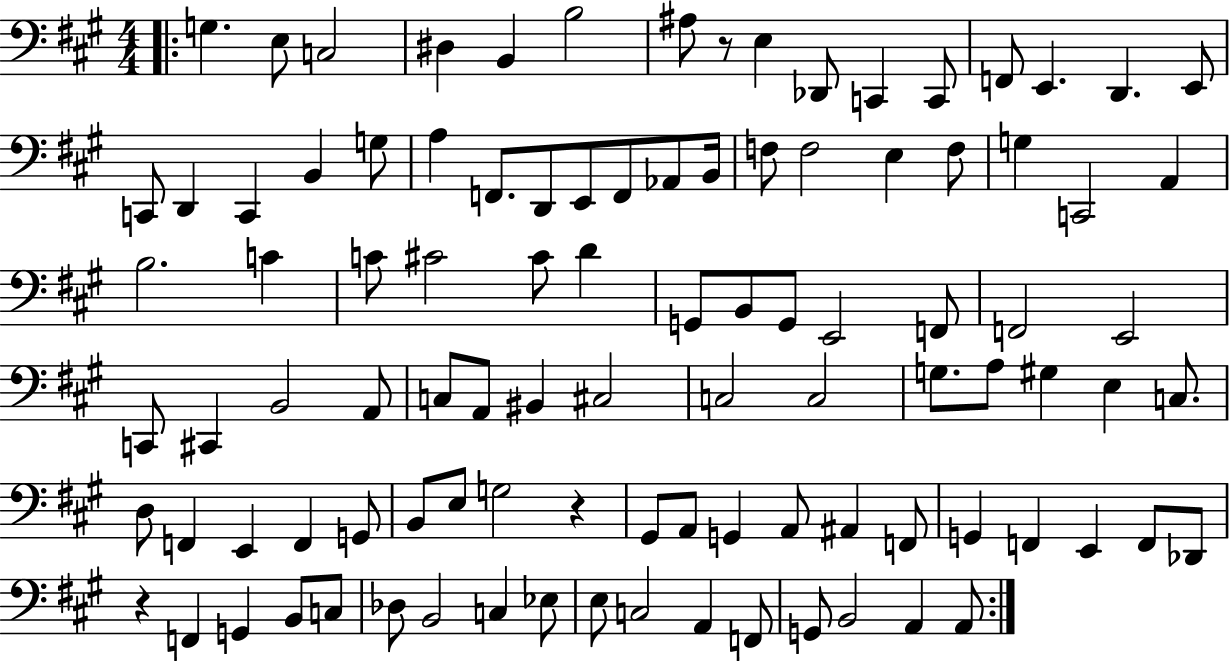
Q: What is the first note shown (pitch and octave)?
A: G3